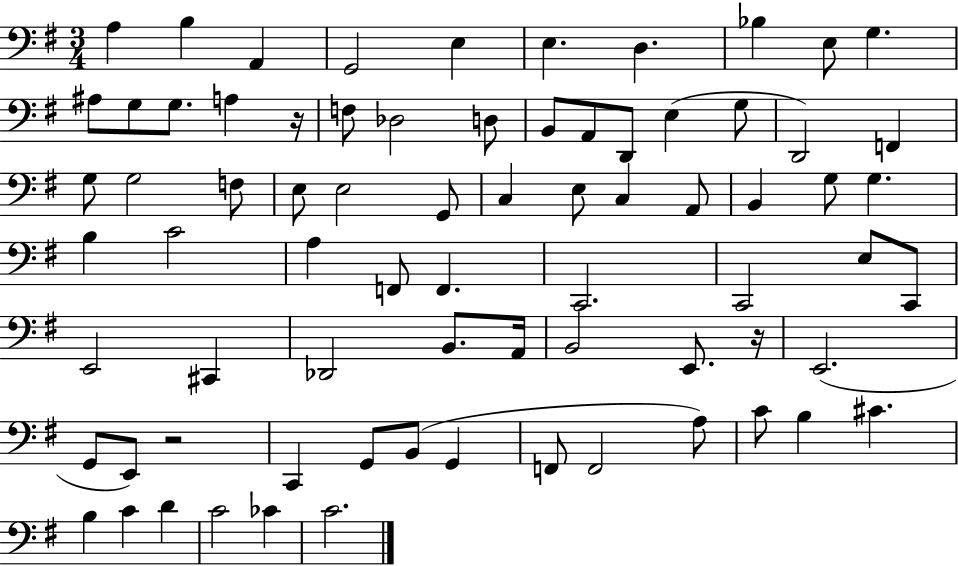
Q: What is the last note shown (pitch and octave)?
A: C4